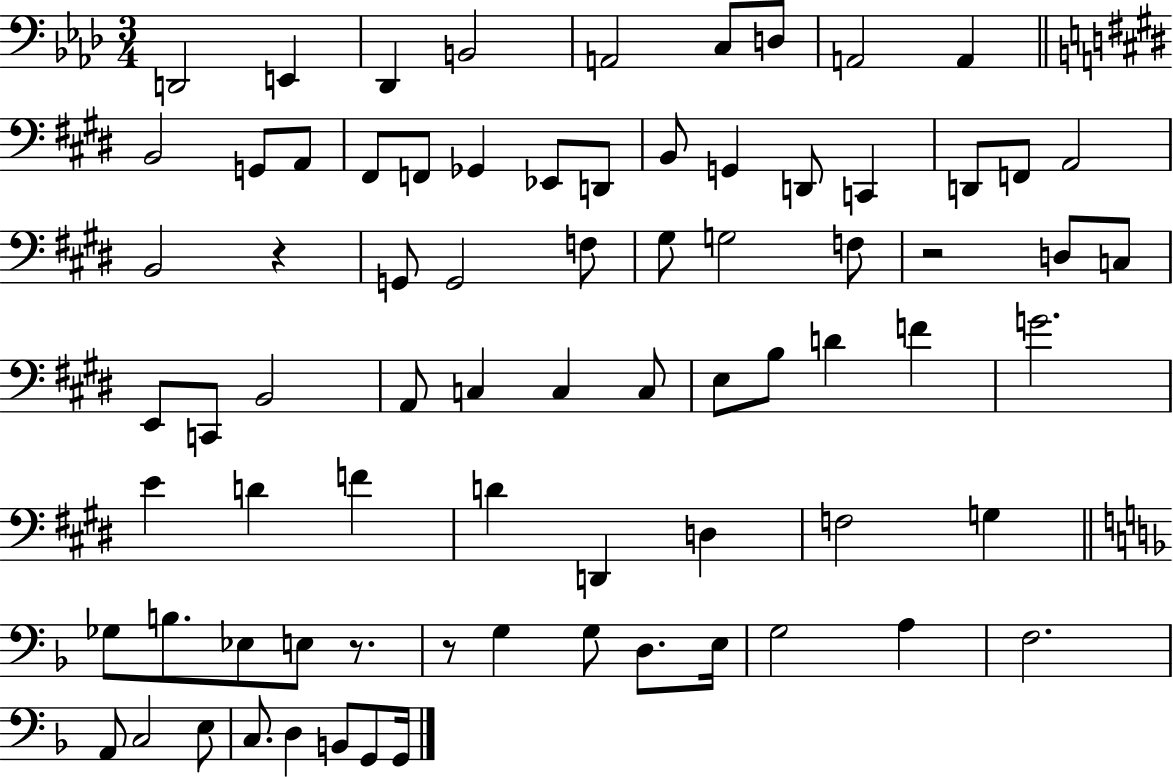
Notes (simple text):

D2/h E2/q Db2/q B2/h A2/h C3/e D3/e A2/h A2/q B2/h G2/e A2/e F#2/e F2/e Gb2/q Eb2/e D2/e B2/e G2/q D2/e C2/q D2/e F2/e A2/h B2/h R/q G2/e G2/h F3/e G#3/e G3/h F3/e R/h D3/e C3/e E2/e C2/e B2/h A2/e C3/q C3/q C3/e E3/e B3/e D4/q F4/q G4/h. E4/q D4/q F4/q D4/q D2/q D3/q F3/h G3/q Gb3/e B3/e. Eb3/e E3/e R/e. R/e G3/q G3/e D3/e. E3/s G3/h A3/q F3/h. A2/e C3/h E3/e C3/e. D3/q B2/e G2/e G2/s